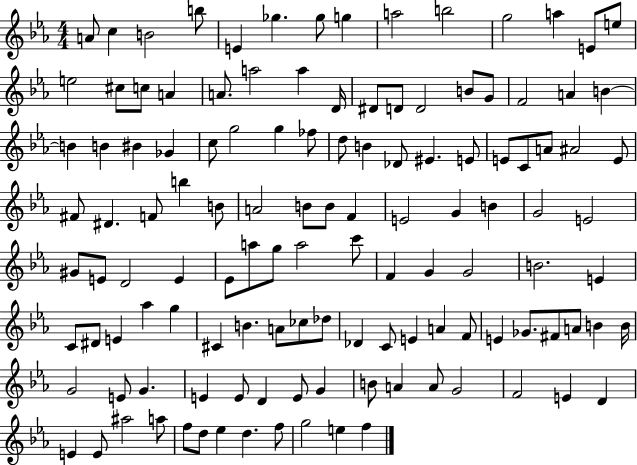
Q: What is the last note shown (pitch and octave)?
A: F5